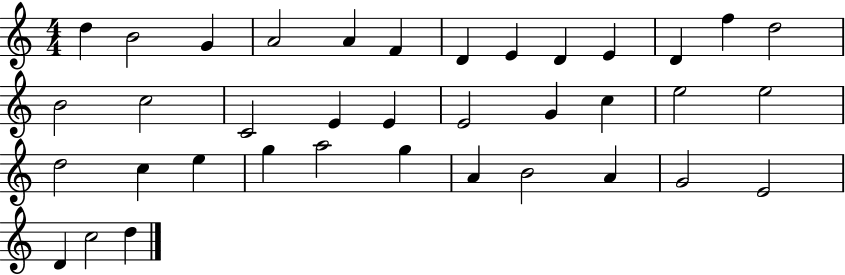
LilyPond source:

{
  \clef treble
  \numericTimeSignature
  \time 4/4
  \key c \major
  d''4 b'2 g'4 | a'2 a'4 f'4 | d'4 e'4 d'4 e'4 | d'4 f''4 d''2 | \break b'2 c''2 | c'2 e'4 e'4 | e'2 g'4 c''4 | e''2 e''2 | \break d''2 c''4 e''4 | g''4 a''2 g''4 | a'4 b'2 a'4 | g'2 e'2 | \break d'4 c''2 d''4 | \bar "|."
}